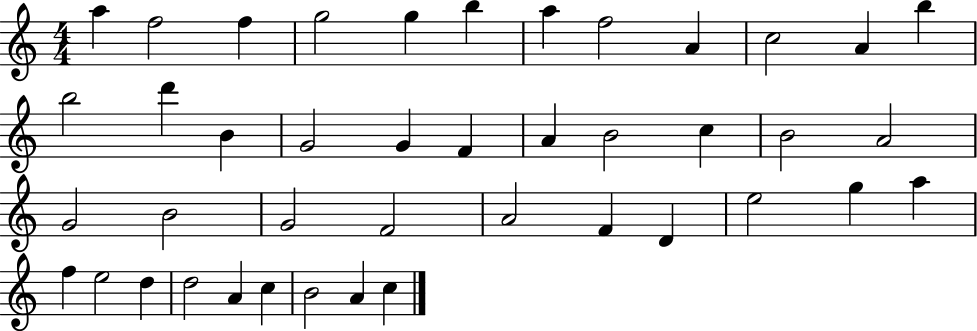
{
  \clef treble
  \numericTimeSignature
  \time 4/4
  \key c \major
  a''4 f''2 f''4 | g''2 g''4 b''4 | a''4 f''2 a'4 | c''2 a'4 b''4 | \break b''2 d'''4 b'4 | g'2 g'4 f'4 | a'4 b'2 c''4 | b'2 a'2 | \break g'2 b'2 | g'2 f'2 | a'2 f'4 d'4 | e''2 g''4 a''4 | \break f''4 e''2 d''4 | d''2 a'4 c''4 | b'2 a'4 c''4 | \bar "|."
}